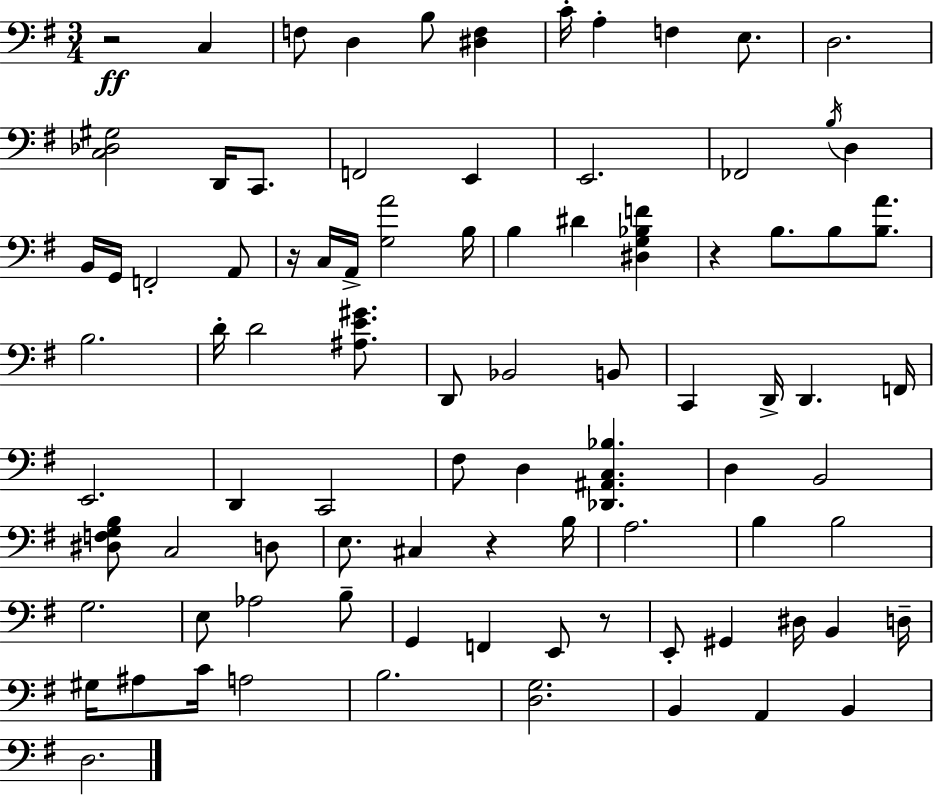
{
  \clef bass
  \numericTimeSignature
  \time 3/4
  \key g \major
  r2\ff c4 | f8 d4 b8 <dis f>4 | c'16-. a4-. f4 e8. | d2. | \break <c des gis>2 d,16 c,8. | f,2 e,4 | e,2. | fes,2 \acciaccatura { b16 } d4 | \break b,16 g,16 f,2-. a,8 | r16 c16 a,16-> <g a'>2 b16 | b4 dis'4 <dis g bes f'>4 | r4 b8. b8 <b a'>8. | \break b2. | d'16-. d'2 <ais e' gis'>8. | d,8 bes,2 b,8 | c,4 d,16-> d,4. f,16 | \break e,2. | d,4 c,2 | fis8 d4 <des, ais, c bes>4. | d4 b,2 | \break <dis f g b>8 c2 d8 | e8. cis4 r4 b16 | a2. | b4 b2 | \break g2. | e8 aes2 b8-- | g,4 f,4 e,8 r8 | e,8-. gis,4 dis16 b,4 d16-- | \break gis16 ais8 c'16 a2 | b2. | <d g>2. | b,4 a,4 b,4 | \break d2. | \bar "|."
}